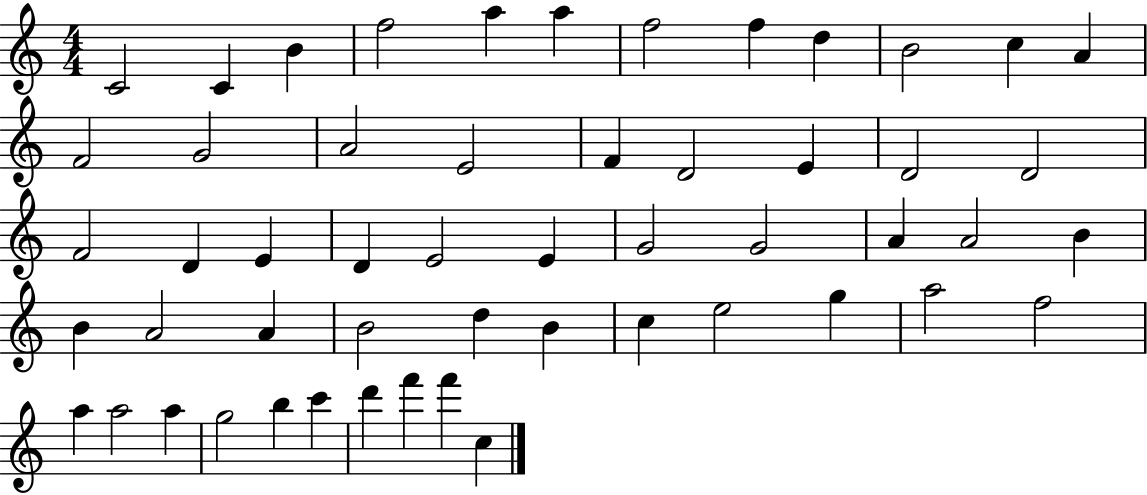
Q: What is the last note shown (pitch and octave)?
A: C5